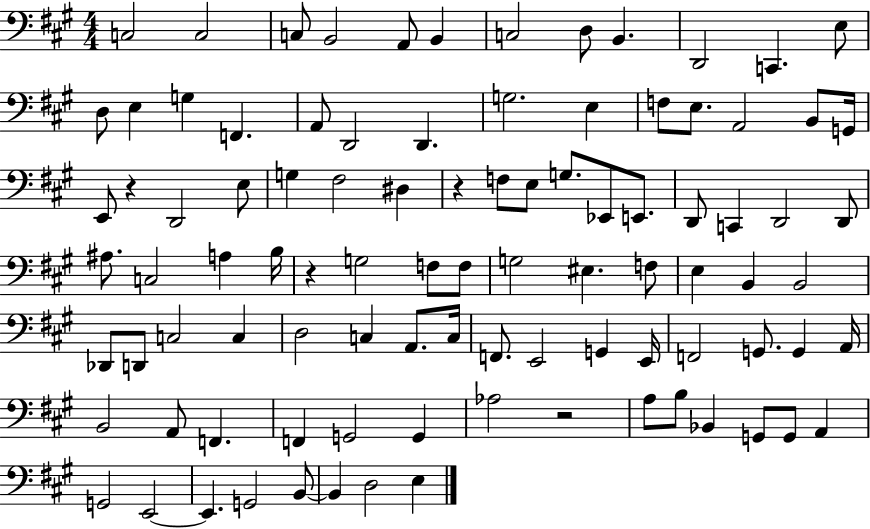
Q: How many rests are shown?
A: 4